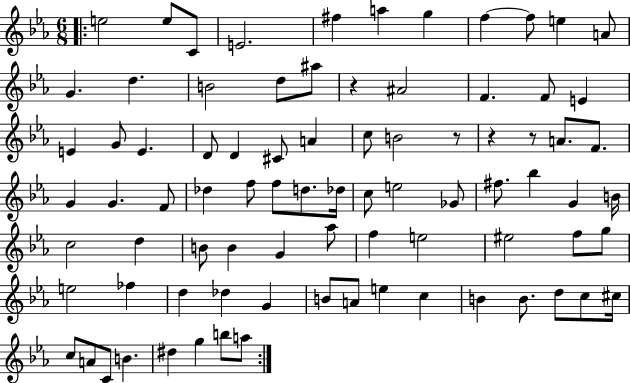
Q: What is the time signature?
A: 6/8